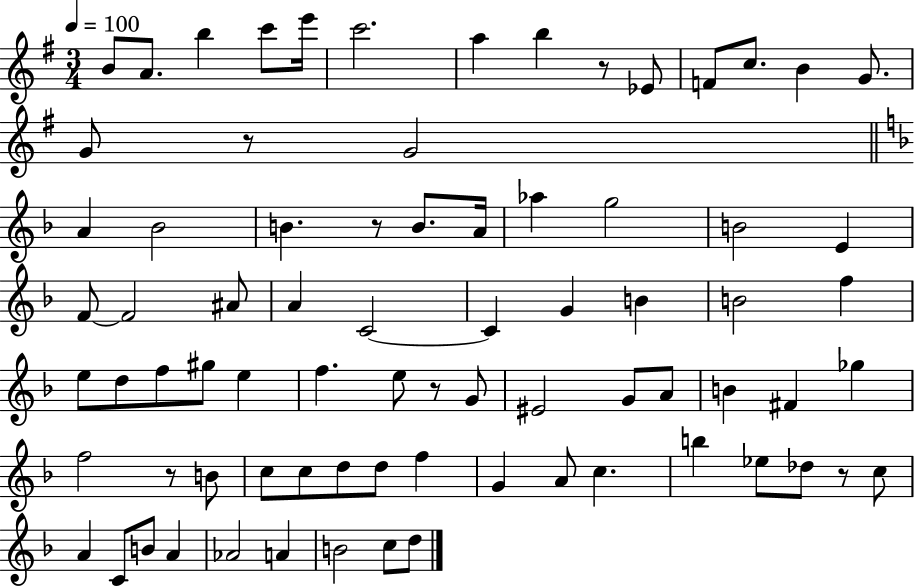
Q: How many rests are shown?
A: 6